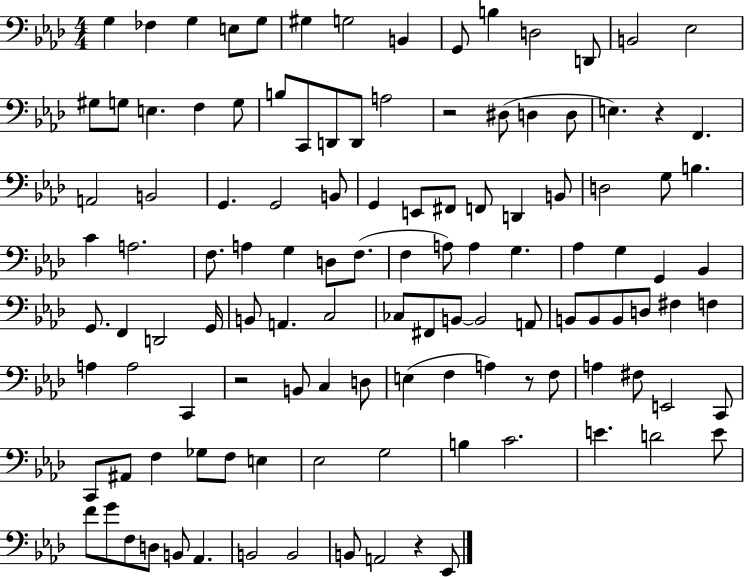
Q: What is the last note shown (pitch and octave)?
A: Eb2